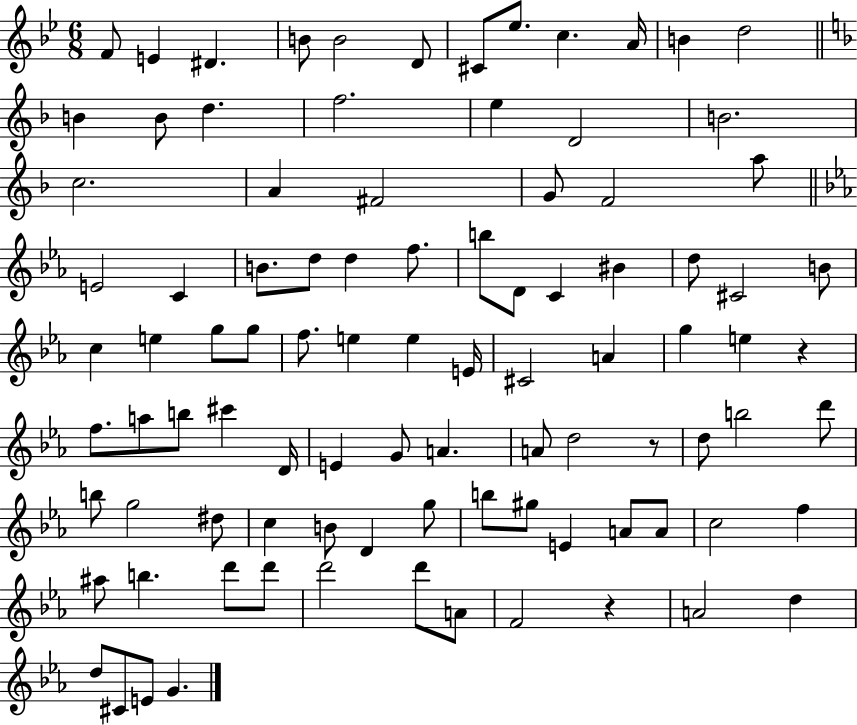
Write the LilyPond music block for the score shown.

{
  \clef treble
  \numericTimeSignature
  \time 6/8
  \key bes \major
  f'8 e'4 dis'4. | b'8 b'2 d'8 | cis'8 ees''8. c''4. a'16 | b'4 d''2 | \break \bar "||" \break \key f \major b'4 b'8 d''4. | f''2. | e''4 d'2 | b'2. | \break c''2. | a'4 fis'2 | g'8 f'2 a''8 | \bar "||" \break \key ees \major e'2 c'4 | b'8. d''8 d''4 f''8. | b''8 d'8 c'4 bis'4 | d''8 cis'2 b'8 | \break c''4 e''4 g''8 g''8 | f''8. e''4 e''4 e'16 | cis'2 a'4 | g''4 e''4 r4 | \break f''8. a''8 b''8 cis'''4 d'16 | e'4 g'8 a'4. | a'8 d''2 r8 | d''8 b''2 d'''8 | \break b''8 g''2 dis''8 | c''4 b'8 d'4 g''8 | b''8 gis''8 e'4 a'8 a'8 | c''2 f''4 | \break ais''8 b''4. d'''8 d'''8 | d'''2 d'''8 a'8 | f'2 r4 | a'2 d''4 | \break d''8 cis'8 e'8 g'4. | \bar "|."
}